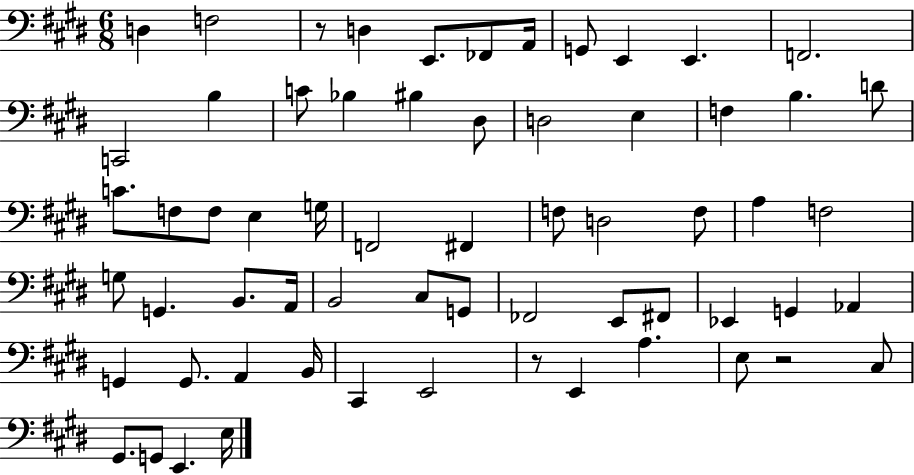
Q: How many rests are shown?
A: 3